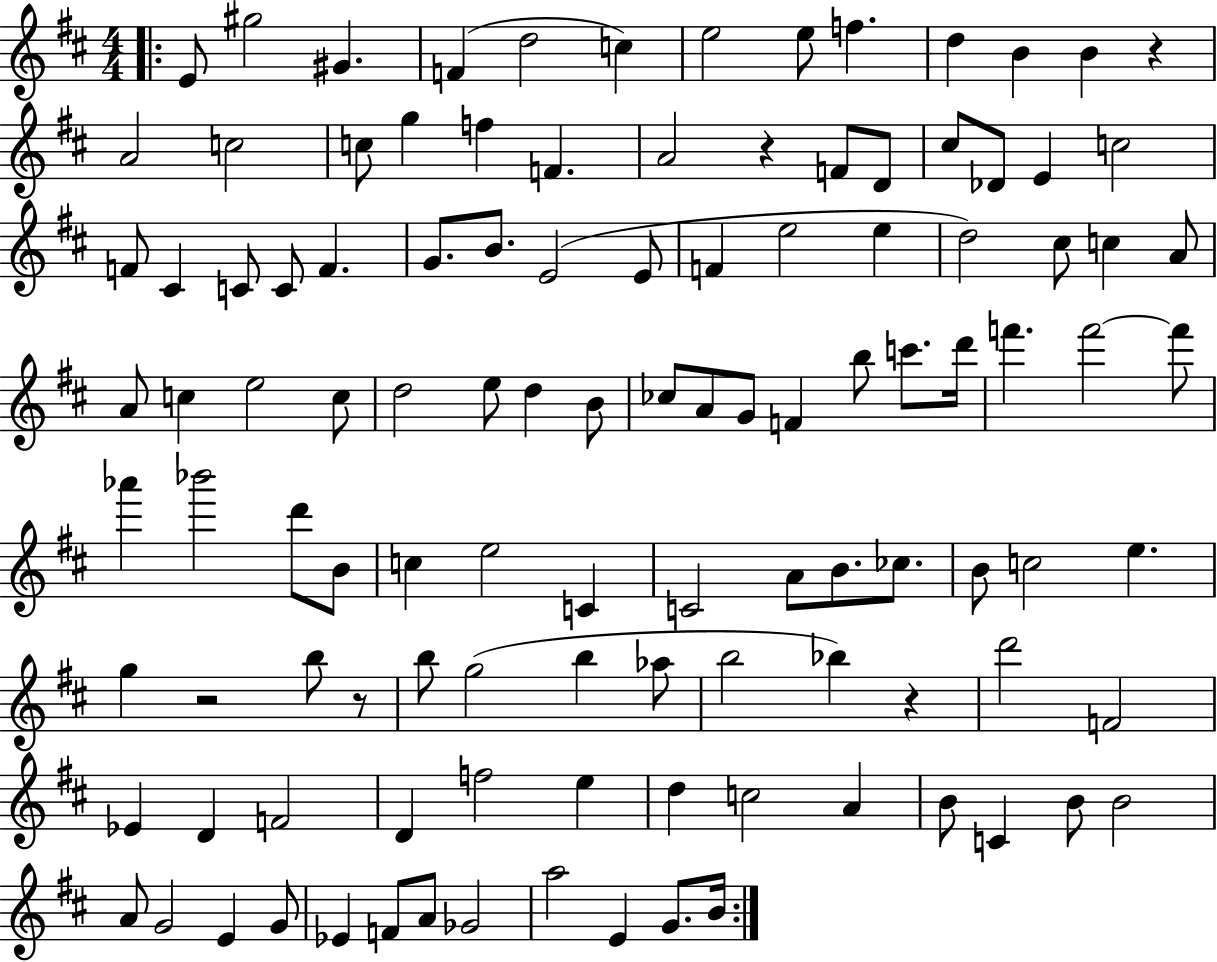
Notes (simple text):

E4/e G#5/h G#4/q. F4/q D5/h C5/q E5/h E5/e F5/q. D5/q B4/q B4/q R/q A4/h C5/h C5/e G5/q F5/q F4/q. A4/h R/q F4/e D4/e C#5/e Db4/e E4/q C5/h F4/e C#4/q C4/e C4/e F4/q. G4/e. B4/e. E4/h E4/e F4/q E5/h E5/q D5/h C#5/e C5/q A4/e A4/e C5/q E5/h C5/e D5/h E5/e D5/q B4/e Cb5/e A4/e G4/e F4/q B5/e C6/e. D6/s F6/q. F6/h F6/e Ab6/q Bb6/h D6/e B4/e C5/q E5/h C4/q C4/h A4/e B4/e. Cb5/e. B4/e C5/h E5/q. G5/q R/h B5/e R/e B5/e G5/h B5/q Ab5/e B5/h Bb5/q R/q D6/h F4/h Eb4/q D4/q F4/h D4/q F5/h E5/q D5/q C5/h A4/q B4/e C4/q B4/e B4/h A4/e G4/h E4/q G4/e Eb4/q F4/e A4/e Gb4/h A5/h E4/q G4/e. B4/s